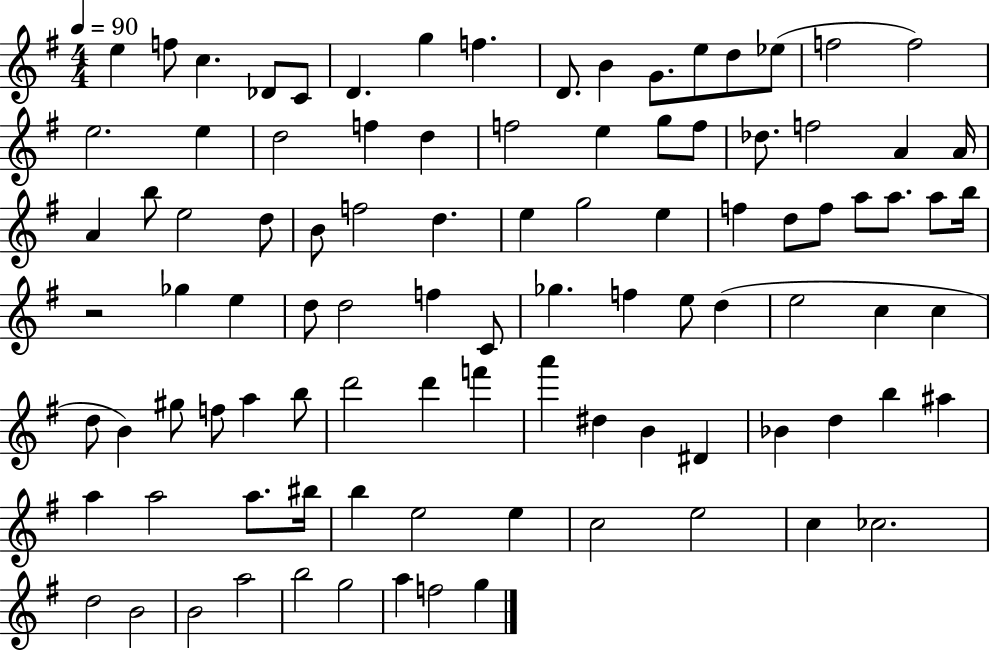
X:1
T:
M:4/4
L:1/8
Q:1/4=90
K:G
e2 =f c3 _D C | D3 g2 =f3 | D3/2 B2 G3/2 e d (_e | =f4 =f4) |
e6 e2 | d4 =f2 d2 | =f4 e2 g =f | _d3/2 =f4 A2 A/2 |
A2 b e4 d | B =f4 d3 | e2 g4 e2 | =f2 d =f a a3/2 a b/2 |
z4 _g2 e2 | d d4 =f2 C | _g3 =f2 e (d2 | e4 c2 c2 |
d B2) ^g =f a2 b | d'4 d'2 =f'2 | a'2 ^d2 B2 ^D2 | _B2 d2 =b2 ^a2 |
a2 a4 a3/2 ^b/2 | b2 e4 e2 | c4 e4 | c2 _c6 |
d4 B4 | B4 a4 | b4 g4 | a2 =f4 g2 |]